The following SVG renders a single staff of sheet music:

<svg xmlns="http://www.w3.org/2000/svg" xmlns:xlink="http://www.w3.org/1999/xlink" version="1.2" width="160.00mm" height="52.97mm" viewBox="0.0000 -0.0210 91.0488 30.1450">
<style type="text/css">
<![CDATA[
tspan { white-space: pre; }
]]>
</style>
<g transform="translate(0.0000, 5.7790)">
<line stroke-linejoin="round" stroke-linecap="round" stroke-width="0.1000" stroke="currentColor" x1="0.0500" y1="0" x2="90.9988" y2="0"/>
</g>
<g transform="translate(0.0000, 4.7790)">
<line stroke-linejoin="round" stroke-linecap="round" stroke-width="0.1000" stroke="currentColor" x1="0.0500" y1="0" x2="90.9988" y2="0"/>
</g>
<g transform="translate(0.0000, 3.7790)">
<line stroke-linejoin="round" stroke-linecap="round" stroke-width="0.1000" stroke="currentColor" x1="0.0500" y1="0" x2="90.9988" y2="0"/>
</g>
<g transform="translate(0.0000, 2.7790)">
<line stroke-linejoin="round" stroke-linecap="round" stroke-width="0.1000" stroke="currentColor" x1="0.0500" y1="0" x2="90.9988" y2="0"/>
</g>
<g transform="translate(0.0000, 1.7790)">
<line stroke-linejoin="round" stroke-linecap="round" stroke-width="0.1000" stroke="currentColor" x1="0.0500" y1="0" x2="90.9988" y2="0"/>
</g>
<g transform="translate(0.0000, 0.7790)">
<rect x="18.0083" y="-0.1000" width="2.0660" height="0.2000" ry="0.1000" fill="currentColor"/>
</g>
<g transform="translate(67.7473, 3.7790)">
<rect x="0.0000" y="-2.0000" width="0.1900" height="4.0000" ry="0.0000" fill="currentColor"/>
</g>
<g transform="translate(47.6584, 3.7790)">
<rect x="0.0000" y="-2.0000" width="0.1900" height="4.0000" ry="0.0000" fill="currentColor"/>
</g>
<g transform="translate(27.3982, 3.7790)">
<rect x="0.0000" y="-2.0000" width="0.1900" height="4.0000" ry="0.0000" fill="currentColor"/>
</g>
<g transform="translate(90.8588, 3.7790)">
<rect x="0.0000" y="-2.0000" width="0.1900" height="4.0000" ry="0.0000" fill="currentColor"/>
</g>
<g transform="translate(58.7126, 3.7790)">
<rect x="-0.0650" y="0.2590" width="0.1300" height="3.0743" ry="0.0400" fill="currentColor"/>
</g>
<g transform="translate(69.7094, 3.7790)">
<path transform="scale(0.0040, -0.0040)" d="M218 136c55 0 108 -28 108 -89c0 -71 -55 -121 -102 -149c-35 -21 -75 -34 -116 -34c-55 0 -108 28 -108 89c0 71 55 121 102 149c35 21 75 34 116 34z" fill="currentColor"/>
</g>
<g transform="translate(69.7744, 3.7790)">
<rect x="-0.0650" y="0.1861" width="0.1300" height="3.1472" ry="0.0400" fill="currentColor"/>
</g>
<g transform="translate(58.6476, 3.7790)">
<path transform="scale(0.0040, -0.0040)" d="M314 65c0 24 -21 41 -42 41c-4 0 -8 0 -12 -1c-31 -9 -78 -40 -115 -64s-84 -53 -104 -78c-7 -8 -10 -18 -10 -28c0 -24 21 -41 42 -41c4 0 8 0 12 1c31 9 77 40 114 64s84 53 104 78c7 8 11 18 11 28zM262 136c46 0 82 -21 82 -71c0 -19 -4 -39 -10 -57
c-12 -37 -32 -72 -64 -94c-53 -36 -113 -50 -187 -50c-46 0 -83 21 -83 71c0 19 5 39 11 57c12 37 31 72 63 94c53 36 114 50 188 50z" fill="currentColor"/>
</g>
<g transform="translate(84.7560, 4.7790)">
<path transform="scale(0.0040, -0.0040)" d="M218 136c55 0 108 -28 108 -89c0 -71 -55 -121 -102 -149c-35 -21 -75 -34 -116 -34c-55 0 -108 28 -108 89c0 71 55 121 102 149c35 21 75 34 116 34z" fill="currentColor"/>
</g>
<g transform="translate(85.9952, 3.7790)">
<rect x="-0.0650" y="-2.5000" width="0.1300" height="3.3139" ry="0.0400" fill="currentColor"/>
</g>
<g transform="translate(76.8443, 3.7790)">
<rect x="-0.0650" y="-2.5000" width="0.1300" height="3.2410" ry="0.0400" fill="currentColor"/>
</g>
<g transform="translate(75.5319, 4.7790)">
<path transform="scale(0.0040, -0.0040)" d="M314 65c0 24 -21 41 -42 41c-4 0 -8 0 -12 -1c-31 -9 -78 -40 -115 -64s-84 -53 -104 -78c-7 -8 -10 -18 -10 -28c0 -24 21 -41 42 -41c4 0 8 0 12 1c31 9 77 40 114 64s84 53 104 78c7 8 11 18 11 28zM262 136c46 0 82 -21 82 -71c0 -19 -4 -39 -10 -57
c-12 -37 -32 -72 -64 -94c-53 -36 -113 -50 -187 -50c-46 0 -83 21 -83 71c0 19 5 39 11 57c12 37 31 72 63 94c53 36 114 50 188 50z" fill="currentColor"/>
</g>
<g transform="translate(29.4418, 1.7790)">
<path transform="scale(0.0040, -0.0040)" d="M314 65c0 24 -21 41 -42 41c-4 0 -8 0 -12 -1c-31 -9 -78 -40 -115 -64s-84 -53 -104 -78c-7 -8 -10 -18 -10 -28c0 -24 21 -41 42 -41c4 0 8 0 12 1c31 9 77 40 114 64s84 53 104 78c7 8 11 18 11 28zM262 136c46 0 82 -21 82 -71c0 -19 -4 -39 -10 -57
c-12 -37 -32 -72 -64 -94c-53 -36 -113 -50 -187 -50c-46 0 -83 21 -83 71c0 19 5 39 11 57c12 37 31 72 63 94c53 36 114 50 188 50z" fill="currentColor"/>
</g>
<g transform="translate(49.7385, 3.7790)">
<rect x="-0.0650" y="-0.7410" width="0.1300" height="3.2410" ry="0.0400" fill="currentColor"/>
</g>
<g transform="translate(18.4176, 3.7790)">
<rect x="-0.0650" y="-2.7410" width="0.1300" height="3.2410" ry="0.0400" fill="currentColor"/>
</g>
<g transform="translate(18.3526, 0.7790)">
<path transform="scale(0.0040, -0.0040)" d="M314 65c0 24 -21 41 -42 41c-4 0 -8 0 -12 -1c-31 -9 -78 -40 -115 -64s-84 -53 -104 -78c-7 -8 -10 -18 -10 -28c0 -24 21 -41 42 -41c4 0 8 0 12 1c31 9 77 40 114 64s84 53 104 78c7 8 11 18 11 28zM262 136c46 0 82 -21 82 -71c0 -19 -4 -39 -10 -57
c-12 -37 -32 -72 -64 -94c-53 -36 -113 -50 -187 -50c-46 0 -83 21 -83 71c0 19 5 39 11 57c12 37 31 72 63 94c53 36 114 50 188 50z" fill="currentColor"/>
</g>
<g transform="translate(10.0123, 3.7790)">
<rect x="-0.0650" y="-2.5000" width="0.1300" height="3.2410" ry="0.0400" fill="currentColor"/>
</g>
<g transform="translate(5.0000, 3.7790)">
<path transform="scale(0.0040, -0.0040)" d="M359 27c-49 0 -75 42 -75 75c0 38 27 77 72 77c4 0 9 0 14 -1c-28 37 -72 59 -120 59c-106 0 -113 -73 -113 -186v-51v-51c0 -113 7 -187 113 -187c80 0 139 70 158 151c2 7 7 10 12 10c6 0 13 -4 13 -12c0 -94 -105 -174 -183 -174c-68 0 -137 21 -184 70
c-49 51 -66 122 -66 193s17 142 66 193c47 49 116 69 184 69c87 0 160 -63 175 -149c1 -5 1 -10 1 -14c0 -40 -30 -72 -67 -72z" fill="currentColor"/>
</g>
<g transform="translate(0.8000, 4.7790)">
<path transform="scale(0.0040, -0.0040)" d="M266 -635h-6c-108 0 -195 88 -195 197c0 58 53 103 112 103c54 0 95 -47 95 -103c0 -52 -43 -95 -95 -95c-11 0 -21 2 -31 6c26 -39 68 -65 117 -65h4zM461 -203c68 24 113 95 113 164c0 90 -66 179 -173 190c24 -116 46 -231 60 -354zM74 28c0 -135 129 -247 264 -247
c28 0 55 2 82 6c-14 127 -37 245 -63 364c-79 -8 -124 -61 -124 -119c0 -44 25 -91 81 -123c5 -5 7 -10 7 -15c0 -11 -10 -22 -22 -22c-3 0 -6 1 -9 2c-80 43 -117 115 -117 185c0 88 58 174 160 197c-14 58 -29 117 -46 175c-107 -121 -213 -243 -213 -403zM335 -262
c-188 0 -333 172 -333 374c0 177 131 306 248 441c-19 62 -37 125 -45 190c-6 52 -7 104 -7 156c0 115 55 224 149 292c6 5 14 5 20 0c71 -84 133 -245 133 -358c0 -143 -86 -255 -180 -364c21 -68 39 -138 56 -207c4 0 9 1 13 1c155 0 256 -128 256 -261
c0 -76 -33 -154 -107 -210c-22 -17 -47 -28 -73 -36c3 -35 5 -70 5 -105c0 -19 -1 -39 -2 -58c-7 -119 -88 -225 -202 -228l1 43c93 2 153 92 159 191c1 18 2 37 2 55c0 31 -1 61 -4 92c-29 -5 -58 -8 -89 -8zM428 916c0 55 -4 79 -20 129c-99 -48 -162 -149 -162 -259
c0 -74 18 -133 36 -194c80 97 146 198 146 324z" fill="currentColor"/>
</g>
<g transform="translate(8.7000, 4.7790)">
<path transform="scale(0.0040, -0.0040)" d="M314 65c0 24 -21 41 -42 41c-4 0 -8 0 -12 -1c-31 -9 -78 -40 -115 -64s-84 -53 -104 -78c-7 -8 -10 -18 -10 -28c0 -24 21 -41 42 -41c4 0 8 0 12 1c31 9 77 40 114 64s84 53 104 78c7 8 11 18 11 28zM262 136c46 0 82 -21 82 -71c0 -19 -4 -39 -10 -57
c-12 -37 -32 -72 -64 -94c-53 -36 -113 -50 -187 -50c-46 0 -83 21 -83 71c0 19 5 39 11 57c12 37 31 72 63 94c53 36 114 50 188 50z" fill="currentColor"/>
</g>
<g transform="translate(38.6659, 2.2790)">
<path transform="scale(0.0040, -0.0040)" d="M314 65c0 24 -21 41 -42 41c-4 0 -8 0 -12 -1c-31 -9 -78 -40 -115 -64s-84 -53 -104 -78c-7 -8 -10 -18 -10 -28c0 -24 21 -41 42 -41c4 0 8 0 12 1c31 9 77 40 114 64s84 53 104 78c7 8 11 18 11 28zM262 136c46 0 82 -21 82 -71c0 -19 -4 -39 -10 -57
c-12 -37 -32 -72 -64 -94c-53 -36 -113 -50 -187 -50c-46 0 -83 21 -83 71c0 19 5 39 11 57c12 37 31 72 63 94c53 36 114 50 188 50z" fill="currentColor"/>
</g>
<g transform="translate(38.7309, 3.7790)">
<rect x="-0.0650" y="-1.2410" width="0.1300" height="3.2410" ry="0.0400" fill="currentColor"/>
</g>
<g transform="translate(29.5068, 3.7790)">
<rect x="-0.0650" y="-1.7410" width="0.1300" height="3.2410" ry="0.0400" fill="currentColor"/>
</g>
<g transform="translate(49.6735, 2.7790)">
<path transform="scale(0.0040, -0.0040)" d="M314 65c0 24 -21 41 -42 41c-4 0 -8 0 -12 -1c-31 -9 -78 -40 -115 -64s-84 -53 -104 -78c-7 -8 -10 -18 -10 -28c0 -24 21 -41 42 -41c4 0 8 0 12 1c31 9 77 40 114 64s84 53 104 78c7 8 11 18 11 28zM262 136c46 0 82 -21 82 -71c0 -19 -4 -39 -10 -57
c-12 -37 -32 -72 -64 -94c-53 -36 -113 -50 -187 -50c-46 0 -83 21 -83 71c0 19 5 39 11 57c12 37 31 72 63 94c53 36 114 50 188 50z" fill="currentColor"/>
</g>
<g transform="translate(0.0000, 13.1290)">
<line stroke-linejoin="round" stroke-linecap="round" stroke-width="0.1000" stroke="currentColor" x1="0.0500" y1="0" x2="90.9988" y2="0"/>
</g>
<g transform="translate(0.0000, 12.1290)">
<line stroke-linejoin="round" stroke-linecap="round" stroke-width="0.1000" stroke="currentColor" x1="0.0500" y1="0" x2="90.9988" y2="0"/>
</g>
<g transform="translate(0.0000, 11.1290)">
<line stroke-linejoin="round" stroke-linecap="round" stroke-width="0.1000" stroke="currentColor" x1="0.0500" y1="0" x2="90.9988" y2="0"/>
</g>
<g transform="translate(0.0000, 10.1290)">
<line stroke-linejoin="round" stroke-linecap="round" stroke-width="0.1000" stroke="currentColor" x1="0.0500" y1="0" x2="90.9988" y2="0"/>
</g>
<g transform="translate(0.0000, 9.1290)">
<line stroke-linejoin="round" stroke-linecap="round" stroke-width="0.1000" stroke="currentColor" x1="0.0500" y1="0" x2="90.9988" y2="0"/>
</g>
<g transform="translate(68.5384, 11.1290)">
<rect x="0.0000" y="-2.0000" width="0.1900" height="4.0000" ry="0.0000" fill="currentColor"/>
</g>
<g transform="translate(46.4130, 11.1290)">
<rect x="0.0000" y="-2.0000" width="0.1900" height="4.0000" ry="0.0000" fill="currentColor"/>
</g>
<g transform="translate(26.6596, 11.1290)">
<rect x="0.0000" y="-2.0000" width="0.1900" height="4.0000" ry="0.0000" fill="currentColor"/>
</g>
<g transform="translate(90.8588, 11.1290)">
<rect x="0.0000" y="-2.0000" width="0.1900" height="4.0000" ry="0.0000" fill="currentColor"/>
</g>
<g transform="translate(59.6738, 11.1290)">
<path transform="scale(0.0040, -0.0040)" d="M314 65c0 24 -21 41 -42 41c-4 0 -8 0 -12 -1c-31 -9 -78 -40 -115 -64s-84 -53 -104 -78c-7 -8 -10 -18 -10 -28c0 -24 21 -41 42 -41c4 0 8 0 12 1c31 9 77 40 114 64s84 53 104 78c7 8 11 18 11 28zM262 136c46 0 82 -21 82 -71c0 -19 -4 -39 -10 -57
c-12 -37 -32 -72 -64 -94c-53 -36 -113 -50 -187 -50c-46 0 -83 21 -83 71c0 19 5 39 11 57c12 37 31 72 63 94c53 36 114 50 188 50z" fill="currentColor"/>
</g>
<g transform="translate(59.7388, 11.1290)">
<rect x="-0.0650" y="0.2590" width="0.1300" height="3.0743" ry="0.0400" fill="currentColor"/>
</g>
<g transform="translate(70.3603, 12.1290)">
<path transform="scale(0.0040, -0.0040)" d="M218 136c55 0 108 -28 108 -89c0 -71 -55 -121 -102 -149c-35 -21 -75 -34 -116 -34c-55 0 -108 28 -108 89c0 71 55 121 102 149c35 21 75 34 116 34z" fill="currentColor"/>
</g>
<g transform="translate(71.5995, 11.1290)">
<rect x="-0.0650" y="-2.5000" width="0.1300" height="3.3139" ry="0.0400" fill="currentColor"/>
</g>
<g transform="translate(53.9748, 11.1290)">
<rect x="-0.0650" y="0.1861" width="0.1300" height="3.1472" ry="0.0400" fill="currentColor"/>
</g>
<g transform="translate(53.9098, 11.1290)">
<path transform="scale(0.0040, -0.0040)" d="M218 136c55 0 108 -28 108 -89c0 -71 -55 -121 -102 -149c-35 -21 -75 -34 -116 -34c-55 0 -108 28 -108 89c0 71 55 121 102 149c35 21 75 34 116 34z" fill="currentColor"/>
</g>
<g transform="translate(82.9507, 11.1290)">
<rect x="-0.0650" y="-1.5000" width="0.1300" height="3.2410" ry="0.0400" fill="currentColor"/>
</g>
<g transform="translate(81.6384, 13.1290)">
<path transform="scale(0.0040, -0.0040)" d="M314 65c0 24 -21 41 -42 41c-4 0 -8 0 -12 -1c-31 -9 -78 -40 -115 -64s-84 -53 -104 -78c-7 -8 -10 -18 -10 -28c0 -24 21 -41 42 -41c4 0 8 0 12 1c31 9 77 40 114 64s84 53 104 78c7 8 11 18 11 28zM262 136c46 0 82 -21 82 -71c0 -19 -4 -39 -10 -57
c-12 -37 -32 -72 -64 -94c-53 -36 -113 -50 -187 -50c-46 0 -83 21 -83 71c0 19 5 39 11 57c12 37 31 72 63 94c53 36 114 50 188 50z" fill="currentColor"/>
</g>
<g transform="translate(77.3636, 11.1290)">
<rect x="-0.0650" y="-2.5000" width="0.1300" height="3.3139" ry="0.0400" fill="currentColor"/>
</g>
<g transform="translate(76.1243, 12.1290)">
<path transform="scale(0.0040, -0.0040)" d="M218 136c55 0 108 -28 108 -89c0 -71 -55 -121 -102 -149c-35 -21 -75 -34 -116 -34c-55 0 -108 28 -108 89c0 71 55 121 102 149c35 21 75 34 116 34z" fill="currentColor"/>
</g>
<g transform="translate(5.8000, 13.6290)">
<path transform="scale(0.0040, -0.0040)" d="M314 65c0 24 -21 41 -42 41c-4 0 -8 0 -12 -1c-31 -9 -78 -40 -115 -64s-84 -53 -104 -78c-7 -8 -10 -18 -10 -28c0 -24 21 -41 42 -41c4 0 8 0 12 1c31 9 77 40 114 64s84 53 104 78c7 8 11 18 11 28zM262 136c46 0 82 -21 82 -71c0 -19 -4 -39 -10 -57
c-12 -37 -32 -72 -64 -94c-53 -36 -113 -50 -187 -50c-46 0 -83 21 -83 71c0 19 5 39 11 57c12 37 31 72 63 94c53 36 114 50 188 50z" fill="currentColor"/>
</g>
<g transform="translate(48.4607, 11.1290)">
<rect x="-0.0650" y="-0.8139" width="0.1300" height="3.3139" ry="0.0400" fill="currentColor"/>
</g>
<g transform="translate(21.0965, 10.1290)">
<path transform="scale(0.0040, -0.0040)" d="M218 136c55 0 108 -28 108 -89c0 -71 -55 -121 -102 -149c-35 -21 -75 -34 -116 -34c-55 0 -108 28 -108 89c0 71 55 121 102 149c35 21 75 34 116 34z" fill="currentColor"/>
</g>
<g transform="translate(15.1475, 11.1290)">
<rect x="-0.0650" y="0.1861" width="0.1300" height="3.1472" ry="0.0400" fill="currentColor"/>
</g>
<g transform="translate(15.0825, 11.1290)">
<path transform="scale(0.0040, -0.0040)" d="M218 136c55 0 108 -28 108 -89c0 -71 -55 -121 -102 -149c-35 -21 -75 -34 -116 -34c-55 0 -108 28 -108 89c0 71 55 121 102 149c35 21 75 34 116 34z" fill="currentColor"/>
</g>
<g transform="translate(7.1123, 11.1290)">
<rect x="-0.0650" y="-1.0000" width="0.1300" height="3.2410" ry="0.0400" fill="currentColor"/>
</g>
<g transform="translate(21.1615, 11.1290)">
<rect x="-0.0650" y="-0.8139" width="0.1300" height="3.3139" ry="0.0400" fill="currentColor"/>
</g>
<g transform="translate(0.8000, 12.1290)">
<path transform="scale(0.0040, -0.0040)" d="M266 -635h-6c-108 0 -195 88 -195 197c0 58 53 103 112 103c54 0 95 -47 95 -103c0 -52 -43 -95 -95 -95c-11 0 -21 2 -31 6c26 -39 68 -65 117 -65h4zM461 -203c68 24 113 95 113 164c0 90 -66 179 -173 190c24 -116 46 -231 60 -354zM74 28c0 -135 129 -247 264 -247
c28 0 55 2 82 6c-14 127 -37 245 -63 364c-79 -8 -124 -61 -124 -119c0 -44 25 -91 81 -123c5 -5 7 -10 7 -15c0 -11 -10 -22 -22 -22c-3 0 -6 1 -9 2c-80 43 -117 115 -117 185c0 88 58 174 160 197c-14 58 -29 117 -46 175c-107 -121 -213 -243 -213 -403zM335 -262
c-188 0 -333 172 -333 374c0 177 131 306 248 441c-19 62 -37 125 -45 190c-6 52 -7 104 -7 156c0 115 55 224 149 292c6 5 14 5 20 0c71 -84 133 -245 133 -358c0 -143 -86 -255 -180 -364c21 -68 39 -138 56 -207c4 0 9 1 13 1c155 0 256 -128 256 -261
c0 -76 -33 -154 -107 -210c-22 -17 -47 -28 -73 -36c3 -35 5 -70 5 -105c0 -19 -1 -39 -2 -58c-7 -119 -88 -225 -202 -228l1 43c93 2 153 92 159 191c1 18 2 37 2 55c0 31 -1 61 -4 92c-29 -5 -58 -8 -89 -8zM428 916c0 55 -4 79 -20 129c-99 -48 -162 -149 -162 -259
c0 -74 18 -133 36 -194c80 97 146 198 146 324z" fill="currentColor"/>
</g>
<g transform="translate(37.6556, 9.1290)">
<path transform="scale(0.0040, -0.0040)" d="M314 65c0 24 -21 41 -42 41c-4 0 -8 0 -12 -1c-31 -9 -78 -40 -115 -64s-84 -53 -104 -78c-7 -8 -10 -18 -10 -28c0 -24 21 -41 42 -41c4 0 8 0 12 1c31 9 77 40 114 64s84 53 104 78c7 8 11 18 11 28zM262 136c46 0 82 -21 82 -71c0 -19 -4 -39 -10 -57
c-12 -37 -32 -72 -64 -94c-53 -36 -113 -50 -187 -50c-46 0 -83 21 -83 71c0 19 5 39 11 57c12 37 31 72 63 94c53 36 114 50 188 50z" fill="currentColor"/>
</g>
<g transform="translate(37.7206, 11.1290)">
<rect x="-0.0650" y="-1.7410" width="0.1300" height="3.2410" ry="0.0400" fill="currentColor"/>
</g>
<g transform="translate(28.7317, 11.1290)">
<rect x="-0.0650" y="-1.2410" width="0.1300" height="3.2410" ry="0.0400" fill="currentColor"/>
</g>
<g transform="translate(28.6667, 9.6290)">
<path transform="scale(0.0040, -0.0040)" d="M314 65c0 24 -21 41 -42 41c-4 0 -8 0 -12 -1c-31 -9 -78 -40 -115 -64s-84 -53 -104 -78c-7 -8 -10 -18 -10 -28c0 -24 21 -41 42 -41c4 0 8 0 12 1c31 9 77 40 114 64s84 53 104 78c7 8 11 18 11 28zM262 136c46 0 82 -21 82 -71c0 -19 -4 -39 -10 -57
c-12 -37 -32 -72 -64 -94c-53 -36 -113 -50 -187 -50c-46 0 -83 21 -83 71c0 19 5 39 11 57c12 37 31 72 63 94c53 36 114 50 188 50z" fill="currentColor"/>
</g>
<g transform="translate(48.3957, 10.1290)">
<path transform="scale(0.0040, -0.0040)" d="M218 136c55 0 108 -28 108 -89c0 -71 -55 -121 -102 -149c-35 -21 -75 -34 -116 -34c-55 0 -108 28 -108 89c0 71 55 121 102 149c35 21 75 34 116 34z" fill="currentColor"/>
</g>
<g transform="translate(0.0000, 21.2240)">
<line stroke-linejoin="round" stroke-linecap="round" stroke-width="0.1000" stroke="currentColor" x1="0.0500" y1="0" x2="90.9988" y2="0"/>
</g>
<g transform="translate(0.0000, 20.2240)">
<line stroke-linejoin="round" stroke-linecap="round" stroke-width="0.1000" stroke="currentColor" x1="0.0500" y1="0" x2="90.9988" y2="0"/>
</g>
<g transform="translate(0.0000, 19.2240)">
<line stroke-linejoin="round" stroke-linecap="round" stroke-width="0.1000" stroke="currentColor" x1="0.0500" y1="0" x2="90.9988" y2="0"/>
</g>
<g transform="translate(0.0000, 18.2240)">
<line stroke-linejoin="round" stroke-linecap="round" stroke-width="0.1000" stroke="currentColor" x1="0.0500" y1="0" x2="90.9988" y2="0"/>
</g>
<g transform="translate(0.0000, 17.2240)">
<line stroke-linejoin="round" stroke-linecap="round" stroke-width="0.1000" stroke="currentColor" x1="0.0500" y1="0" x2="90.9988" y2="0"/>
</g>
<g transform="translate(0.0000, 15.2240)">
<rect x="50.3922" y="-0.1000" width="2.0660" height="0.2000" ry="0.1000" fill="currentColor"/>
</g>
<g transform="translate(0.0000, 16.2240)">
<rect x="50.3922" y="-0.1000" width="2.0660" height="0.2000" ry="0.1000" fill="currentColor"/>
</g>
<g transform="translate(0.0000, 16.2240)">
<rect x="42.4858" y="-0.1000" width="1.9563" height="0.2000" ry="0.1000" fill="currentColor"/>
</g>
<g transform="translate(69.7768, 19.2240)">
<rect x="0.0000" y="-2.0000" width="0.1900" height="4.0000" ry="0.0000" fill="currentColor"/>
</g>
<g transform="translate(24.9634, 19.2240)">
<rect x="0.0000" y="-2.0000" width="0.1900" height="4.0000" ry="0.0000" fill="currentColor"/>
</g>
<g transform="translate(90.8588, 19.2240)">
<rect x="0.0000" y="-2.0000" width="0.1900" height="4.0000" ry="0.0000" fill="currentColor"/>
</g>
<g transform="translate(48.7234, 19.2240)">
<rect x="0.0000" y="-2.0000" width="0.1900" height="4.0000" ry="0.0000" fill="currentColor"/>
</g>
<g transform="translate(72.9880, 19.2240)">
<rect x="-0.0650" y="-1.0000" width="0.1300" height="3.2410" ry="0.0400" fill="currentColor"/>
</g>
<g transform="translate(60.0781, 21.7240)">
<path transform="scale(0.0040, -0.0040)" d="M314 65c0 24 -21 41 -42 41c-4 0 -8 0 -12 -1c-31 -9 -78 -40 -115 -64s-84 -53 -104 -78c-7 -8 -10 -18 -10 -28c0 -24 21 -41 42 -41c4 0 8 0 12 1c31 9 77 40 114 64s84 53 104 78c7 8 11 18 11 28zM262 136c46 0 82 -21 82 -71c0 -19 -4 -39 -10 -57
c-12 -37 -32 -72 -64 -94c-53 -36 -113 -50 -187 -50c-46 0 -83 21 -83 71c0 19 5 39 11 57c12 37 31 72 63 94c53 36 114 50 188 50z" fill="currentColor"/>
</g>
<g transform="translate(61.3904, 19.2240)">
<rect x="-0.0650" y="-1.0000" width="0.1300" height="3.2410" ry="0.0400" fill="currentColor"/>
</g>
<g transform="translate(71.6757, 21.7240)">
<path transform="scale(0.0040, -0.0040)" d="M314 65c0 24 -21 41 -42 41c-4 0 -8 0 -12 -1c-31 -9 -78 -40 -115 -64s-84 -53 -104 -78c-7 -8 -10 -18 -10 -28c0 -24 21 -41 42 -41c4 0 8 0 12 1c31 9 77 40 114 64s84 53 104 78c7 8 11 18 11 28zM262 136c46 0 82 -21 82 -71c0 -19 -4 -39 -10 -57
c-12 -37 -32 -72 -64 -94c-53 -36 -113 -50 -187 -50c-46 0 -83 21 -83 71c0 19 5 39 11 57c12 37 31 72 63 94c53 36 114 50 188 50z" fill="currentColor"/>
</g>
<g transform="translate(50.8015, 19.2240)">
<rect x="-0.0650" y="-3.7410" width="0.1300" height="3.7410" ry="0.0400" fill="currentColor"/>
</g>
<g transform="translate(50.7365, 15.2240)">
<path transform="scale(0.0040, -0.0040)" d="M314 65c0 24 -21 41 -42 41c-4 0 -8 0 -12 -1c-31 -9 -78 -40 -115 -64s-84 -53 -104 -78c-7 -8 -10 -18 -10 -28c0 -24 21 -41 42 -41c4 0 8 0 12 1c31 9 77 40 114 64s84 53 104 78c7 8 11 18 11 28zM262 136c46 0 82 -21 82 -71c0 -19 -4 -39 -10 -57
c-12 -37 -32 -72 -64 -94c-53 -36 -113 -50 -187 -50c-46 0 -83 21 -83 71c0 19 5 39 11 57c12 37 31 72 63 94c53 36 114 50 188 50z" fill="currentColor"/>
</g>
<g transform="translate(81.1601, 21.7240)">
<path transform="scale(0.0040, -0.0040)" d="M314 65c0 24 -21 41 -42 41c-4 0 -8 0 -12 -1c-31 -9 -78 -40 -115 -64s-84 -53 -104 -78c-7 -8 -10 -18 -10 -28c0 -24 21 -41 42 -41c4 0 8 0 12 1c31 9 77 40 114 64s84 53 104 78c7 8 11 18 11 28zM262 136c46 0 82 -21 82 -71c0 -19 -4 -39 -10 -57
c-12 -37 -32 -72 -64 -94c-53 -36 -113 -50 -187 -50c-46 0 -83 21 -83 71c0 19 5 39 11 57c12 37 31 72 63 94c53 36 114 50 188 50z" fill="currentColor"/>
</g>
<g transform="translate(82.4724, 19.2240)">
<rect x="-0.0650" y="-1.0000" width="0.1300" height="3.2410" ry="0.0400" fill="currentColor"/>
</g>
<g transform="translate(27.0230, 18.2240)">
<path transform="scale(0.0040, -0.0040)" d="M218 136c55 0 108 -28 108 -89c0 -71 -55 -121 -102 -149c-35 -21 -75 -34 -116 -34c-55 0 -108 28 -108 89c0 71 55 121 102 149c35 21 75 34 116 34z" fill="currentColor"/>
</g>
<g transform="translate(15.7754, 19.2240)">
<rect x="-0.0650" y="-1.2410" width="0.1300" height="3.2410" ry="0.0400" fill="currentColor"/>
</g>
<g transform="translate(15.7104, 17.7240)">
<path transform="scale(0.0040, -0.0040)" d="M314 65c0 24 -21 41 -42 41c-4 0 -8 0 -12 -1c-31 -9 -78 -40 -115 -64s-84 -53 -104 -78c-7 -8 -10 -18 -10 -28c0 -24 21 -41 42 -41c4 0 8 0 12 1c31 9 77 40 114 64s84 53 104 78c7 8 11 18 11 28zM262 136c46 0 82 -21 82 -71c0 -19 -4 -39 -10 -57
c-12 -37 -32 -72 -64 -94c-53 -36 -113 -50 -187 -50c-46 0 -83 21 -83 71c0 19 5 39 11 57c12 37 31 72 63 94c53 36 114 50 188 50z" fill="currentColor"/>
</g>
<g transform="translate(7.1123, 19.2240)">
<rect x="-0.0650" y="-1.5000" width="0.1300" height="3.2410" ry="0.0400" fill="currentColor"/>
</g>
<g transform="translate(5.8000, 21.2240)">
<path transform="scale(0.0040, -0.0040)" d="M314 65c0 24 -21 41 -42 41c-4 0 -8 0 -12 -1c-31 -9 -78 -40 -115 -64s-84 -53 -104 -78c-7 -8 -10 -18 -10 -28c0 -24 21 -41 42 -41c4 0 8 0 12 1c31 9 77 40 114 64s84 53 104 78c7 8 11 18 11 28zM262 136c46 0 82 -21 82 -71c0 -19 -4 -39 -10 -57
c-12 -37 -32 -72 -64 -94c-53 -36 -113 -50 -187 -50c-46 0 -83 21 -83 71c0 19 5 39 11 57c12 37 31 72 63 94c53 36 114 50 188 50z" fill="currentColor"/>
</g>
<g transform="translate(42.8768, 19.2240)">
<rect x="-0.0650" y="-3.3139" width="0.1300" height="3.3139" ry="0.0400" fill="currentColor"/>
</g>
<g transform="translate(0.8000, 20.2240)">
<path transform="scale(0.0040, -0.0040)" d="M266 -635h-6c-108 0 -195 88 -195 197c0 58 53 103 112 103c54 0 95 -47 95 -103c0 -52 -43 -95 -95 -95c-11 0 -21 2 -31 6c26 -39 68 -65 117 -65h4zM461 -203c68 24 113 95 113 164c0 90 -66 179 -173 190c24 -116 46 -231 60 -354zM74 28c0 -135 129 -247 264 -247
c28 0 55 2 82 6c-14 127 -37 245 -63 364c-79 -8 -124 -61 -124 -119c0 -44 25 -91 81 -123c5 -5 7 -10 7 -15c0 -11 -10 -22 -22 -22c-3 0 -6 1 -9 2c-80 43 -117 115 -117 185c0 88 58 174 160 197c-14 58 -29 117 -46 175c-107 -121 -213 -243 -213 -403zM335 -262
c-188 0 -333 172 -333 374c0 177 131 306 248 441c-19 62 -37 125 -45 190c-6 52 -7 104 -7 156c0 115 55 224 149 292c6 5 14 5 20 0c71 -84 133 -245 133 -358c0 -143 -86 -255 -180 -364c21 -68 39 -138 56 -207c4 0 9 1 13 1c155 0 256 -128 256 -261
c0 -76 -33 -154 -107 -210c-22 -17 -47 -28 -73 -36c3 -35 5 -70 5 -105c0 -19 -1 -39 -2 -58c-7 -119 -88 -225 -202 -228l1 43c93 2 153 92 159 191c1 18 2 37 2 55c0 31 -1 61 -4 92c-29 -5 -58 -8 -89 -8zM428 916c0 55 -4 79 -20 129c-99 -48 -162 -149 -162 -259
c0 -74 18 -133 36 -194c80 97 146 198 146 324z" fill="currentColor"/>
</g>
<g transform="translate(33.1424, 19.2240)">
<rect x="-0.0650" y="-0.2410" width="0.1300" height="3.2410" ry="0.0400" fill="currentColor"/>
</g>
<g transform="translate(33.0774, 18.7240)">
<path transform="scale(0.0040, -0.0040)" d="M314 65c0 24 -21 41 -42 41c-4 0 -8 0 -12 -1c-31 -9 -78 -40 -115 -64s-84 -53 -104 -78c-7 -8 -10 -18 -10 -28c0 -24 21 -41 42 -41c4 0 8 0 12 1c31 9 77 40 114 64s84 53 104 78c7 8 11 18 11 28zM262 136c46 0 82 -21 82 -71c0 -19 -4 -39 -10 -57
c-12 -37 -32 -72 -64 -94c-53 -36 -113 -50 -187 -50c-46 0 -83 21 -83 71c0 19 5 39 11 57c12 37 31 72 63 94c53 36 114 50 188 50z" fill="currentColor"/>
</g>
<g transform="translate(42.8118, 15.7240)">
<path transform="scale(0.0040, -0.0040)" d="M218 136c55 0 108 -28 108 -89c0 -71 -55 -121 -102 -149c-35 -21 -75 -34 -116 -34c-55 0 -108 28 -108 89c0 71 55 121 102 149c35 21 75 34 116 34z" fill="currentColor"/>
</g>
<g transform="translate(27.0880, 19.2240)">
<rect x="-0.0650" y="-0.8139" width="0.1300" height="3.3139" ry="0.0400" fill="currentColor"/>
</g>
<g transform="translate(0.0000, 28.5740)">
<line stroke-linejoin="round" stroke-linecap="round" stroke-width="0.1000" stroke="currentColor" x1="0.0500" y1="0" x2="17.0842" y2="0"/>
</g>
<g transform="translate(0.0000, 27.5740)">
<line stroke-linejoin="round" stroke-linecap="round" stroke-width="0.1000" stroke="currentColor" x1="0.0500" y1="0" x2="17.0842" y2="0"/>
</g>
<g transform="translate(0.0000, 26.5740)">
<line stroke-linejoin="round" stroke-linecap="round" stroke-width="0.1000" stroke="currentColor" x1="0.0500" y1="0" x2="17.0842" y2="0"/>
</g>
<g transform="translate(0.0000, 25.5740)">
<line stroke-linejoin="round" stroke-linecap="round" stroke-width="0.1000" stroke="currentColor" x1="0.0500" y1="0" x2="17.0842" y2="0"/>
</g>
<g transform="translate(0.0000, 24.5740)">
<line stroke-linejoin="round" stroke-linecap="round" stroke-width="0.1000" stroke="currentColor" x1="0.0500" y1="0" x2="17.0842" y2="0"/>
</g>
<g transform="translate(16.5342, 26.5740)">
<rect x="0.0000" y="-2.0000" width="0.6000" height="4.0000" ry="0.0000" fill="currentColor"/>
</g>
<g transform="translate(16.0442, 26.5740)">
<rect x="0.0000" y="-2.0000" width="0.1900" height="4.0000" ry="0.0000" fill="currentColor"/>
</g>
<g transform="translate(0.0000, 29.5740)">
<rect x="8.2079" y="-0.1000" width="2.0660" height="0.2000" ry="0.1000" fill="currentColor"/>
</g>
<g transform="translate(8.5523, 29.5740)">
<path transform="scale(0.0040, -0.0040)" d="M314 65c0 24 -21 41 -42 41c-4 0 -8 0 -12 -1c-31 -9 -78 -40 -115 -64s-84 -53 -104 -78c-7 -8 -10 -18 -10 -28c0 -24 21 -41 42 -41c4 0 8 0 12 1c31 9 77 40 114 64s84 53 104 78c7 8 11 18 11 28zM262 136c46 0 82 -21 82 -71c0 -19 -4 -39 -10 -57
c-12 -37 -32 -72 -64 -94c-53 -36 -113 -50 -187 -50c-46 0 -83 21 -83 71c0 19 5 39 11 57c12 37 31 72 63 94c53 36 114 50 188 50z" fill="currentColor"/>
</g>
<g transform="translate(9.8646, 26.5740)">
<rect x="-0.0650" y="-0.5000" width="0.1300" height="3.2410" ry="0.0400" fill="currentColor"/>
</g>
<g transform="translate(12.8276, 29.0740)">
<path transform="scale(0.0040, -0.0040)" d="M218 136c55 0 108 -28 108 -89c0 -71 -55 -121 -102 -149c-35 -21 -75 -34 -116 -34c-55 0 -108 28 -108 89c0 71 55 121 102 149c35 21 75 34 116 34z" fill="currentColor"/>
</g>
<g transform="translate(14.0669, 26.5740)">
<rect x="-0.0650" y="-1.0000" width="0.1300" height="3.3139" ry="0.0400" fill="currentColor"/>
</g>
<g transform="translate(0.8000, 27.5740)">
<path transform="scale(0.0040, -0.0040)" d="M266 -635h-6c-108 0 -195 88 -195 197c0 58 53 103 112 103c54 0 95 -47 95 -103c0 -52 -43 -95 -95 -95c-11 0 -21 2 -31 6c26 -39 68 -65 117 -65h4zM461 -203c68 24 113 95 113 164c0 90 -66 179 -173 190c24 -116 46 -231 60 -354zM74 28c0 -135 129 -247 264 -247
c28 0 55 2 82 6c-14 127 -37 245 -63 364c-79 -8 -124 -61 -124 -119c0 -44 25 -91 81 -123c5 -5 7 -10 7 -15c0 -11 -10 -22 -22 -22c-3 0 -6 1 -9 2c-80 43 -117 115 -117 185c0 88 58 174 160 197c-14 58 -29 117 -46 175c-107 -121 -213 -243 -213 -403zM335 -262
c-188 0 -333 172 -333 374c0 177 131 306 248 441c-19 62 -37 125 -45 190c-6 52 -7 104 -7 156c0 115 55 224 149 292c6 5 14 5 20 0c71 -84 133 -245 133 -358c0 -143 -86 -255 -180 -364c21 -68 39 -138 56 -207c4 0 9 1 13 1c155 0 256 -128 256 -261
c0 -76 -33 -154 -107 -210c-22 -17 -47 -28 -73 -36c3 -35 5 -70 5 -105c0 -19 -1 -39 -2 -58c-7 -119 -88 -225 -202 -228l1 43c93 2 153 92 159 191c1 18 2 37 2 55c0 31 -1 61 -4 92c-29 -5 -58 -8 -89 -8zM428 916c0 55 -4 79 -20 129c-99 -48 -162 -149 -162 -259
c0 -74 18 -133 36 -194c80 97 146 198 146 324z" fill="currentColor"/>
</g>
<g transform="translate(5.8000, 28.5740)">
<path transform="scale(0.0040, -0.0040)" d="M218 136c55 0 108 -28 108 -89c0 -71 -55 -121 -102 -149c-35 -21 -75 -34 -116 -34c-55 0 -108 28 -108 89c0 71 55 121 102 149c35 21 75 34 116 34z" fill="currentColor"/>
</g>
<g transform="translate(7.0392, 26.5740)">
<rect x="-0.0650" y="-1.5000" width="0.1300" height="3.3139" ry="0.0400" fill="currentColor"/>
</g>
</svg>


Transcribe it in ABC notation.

X:1
T:
M:C
L:1/8
K:C
G4 a4 | f4 e4 | d4 B4 | B2 G4 G2 |
D4 B2 d2 | e4 f4 | d2 B2 B4 | G2 G2 E4 |
E4 e4 | d2 c4 b2 | c'4 D4 | D4 D4 |
E2 C4 D2 |]